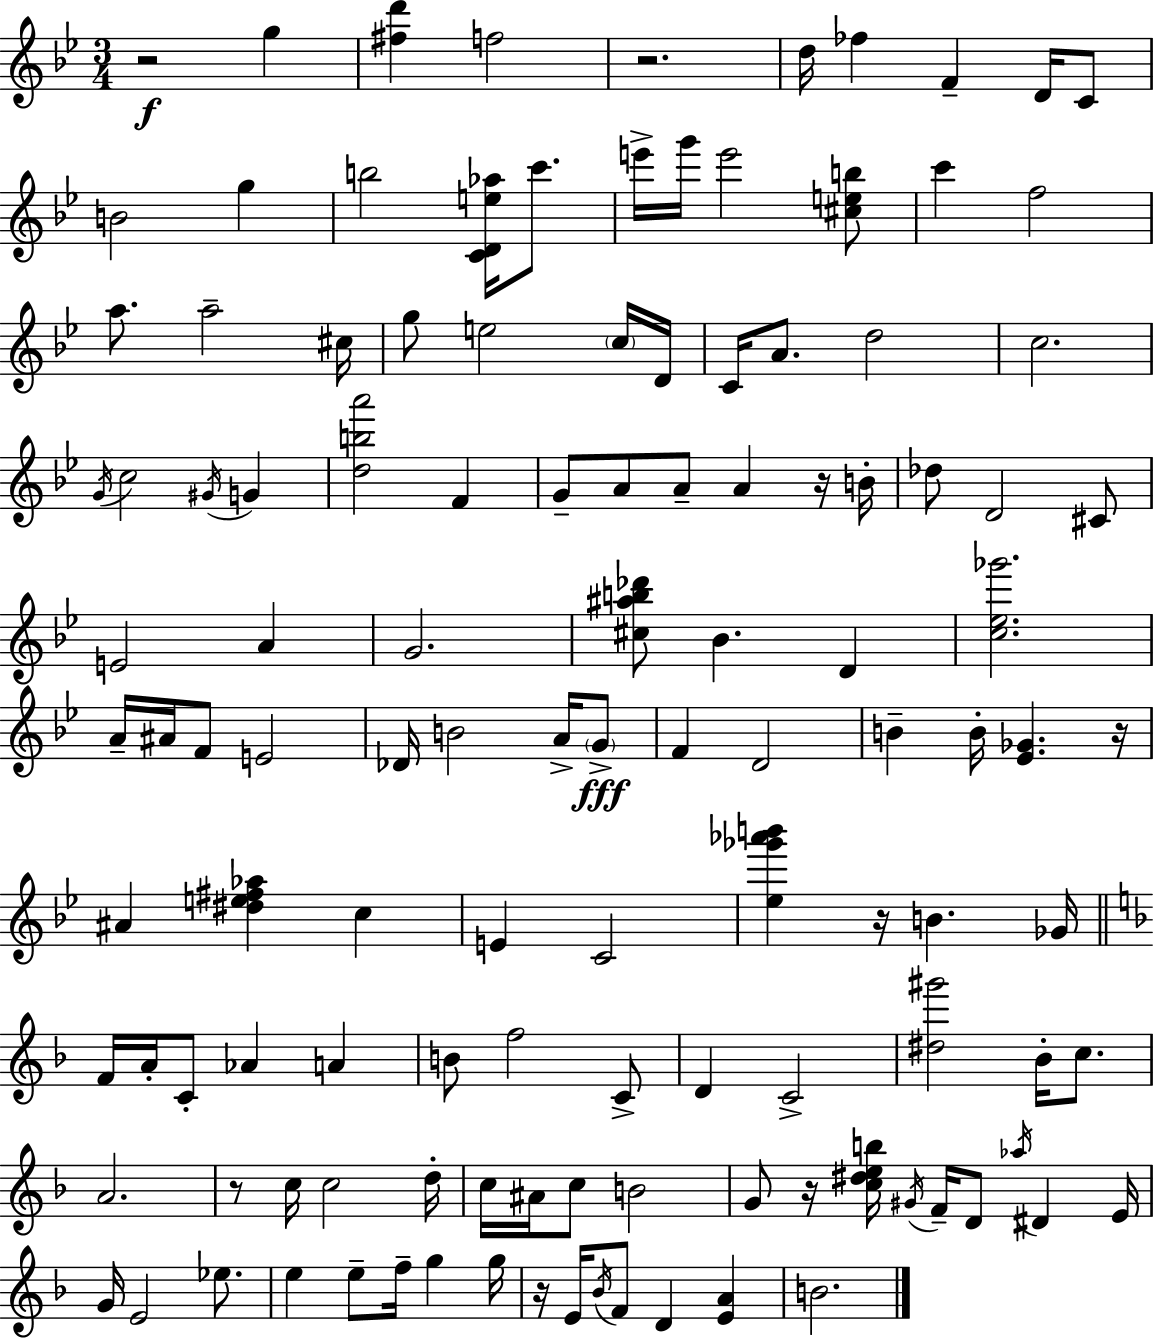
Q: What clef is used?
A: treble